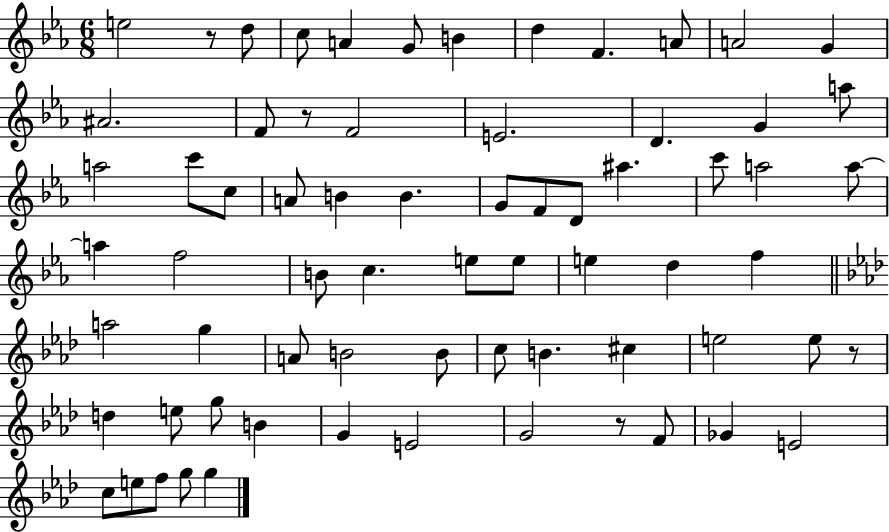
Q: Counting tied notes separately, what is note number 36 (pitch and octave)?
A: E5